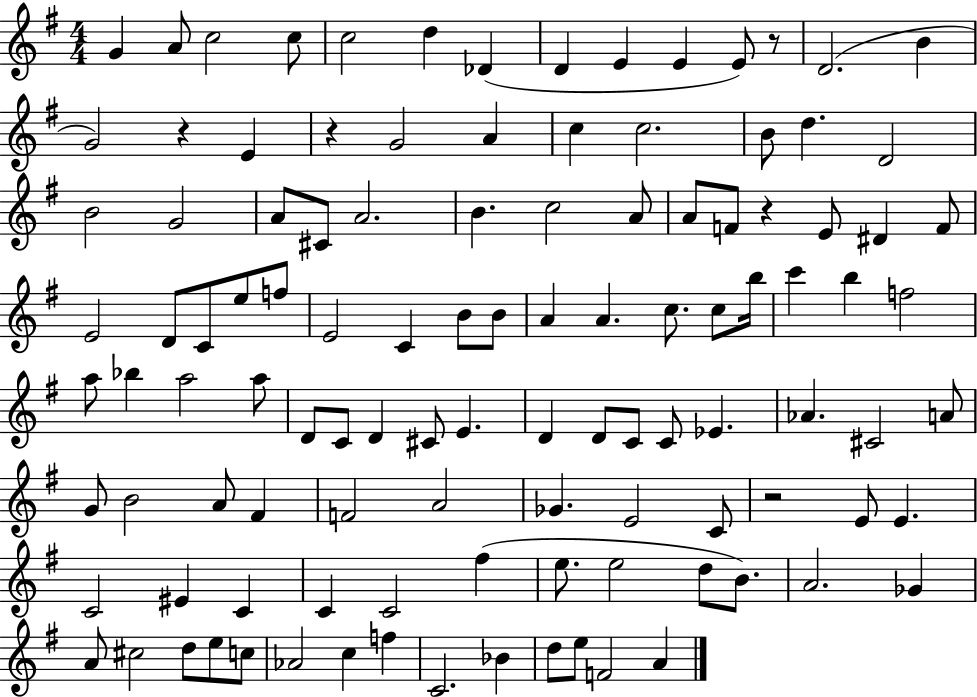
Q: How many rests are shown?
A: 5